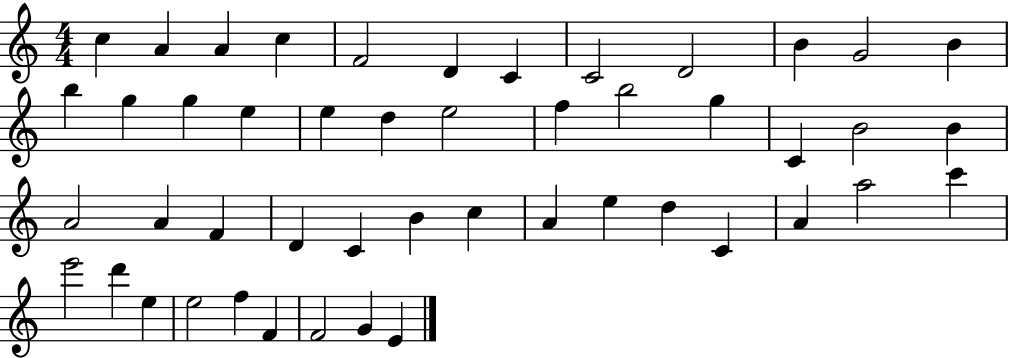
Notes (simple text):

C5/q A4/q A4/q C5/q F4/h D4/q C4/q C4/h D4/h B4/q G4/h B4/q B5/q G5/q G5/q E5/q E5/q D5/q E5/h F5/q B5/h G5/q C4/q B4/h B4/q A4/h A4/q F4/q D4/q C4/q B4/q C5/q A4/q E5/q D5/q C4/q A4/q A5/h C6/q E6/h D6/q E5/q E5/h F5/q F4/q F4/h G4/q E4/q